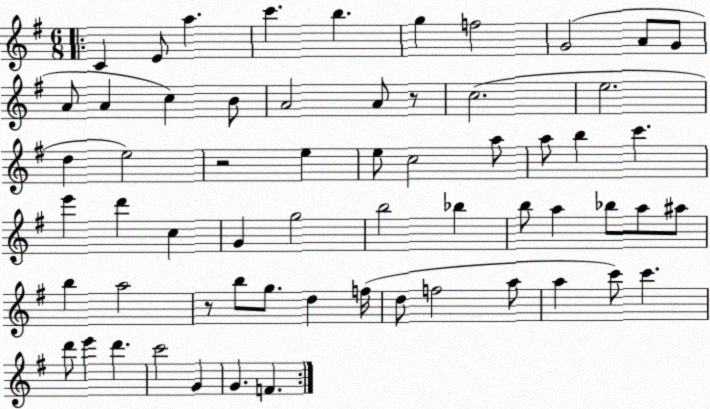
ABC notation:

X:1
T:
M:6/8
L:1/8
K:G
|: C2 E a3 | c'3 b3 | g2 =f4 | (G4 A G |
A A2 c2) B | A4 A z | (c6 | e6 |
d2 e4) | z4 e2 | e c4 a | a b2 c'3 |
e'2 d'2 c2 | G2 g4 | b4 _b2 | b a2 _b a ^a |
b2 a4 | z b g3/2 d2 (=f/2 | d =f4 a | a2 c') c'3 |
d' e'2 d'3 | c'4 G2 | G3 =F3 :|